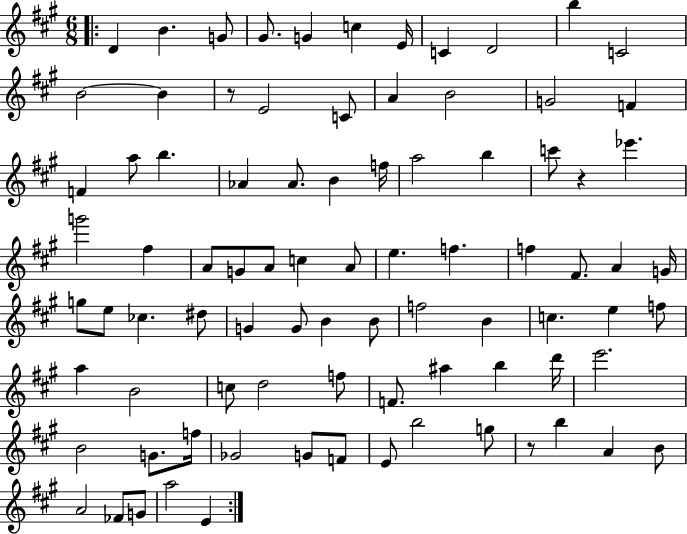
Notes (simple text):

D4/q B4/q. G4/e G#4/e. G4/q C5/q E4/s C4/q D4/h B5/q C4/h B4/h B4/q R/e E4/h C4/e A4/q B4/h G4/h F4/q F4/q A5/e B5/q. Ab4/q Ab4/e. B4/q F5/s A5/h B5/q C6/e R/q Eb6/q. G6/h F#5/q A4/e G4/e A4/e C5/q A4/e E5/q. F5/q. F5/q F#4/e. A4/q G4/s G5/e E5/e Cb5/q. D#5/e G4/q G4/e B4/q B4/e F5/h B4/q C5/q. E5/q F5/e A5/q B4/h C5/e D5/h F5/e F4/e. A#5/q B5/q D6/s E6/h. B4/h G4/e. F5/s Gb4/h G4/e F4/e E4/e B5/h G5/e R/e B5/q A4/q B4/e A4/h Fb4/e G4/e A5/h E4/q